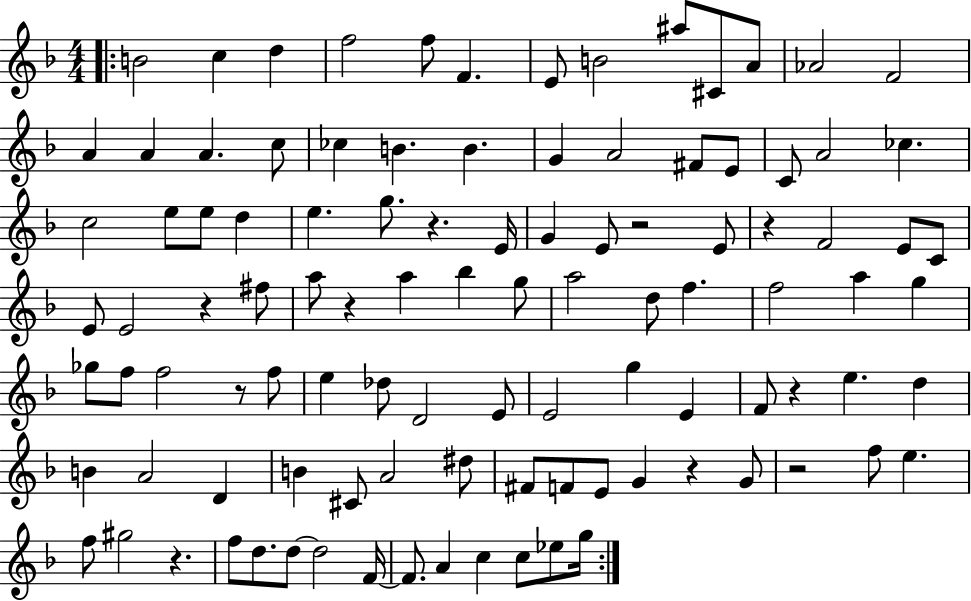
B4/h C5/q D5/q F5/h F5/e F4/q. E4/e B4/h A#5/e C#4/e A4/e Ab4/h F4/h A4/q A4/q A4/q. C5/e Cb5/q B4/q. B4/q. G4/q A4/h F#4/e E4/e C4/e A4/h Cb5/q. C5/h E5/e E5/e D5/q E5/q. G5/e. R/q. E4/s G4/q E4/e R/h E4/e R/q F4/h E4/e C4/e E4/e E4/h R/q F#5/e A5/e R/q A5/q Bb5/q G5/e A5/h D5/e F5/q. F5/h A5/q G5/q Gb5/e F5/e F5/h R/e F5/e E5/q Db5/e D4/h E4/e E4/h G5/q E4/q F4/e R/q E5/q. D5/q B4/q A4/h D4/q B4/q C#4/e A4/h D#5/e F#4/e F4/e E4/e G4/q R/q G4/e R/h F5/e E5/q. F5/e G#5/h R/q. F5/e D5/e. D5/e D5/h F4/s F4/e. A4/q C5/q C5/e Eb5/e G5/s